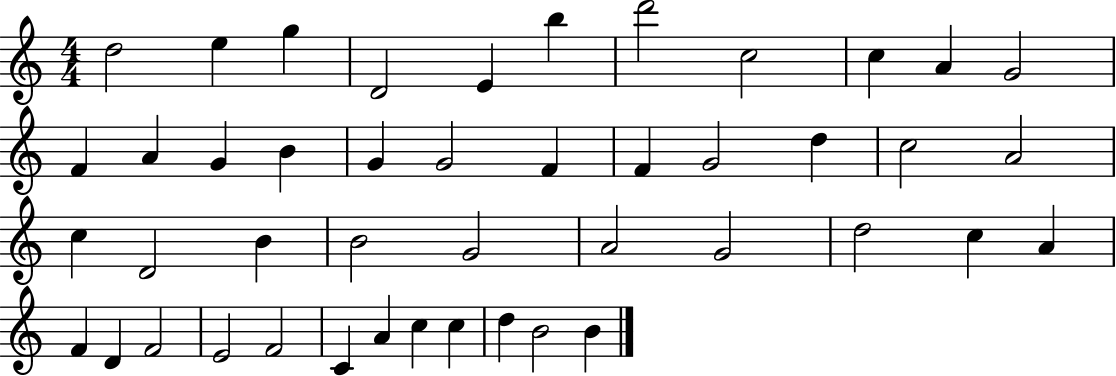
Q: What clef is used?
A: treble